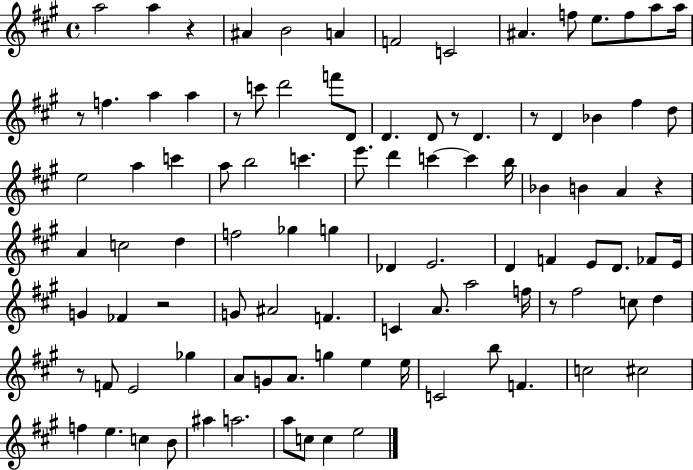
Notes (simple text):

A5/h A5/q R/q A#4/q B4/h A4/q F4/h C4/h A#4/q. F5/e E5/e. F5/e A5/e A5/s R/e F5/q. A5/q A5/q R/e C6/e D6/h F6/e D4/e D4/q. D4/e R/e D4/q. R/e D4/q Bb4/q F#5/q D5/e E5/h A5/q C6/q A5/e B5/h C6/q. E6/e. D6/q C6/q C6/q B5/s Bb4/q B4/q A4/q R/q A4/q C5/h D5/q F5/h Gb5/q G5/q Db4/q E4/h. D4/q F4/q E4/e D4/e. Fb4/e E4/s G4/q Fb4/q R/h G4/e A#4/h F4/q. C4/q A4/e. A5/h F5/s R/e F#5/h C5/e D5/q R/e F4/e E4/h Gb5/q A4/e G4/e A4/e. G5/q E5/q E5/s C4/h B5/e F4/q. C5/h C#5/h F5/q E5/q. C5/q B4/e A#5/q A5/h. A5/e C5/e C5/q E5/h